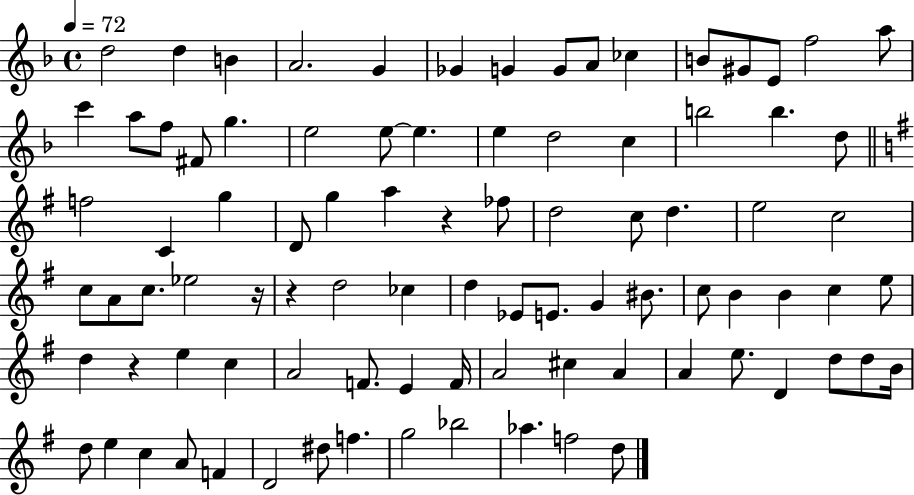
X:1
T:
M:C
L:1/8
Q:1/4=72
K:F
d4 d2 =B2 | A6 G2 | _G2 =G2 =G A _c2 | =B ^G E f4 a |
c'2 a f ^F g3 | e4 e- e3 | e2 d4 c2 | =b4 =b3 d ||
K:Em
=f4 C2 g2 | D g2 a2 z2 _f | d4 c d3 | e4 c4 |
c A c3/2 _e4 z/2 | z2 d4 _c2 | d2 _E =E3/2 G2 ^B3/2 | c B2 B2 c2 e |
d2 z2 e2 c2 | A4 =F3/2 E2 =F/2 | A4 ^c2 A2 | A2 e3/2 D2 d d B/2 |
d e2 c2 A =F2 | D4 ^d =f3 | g4 _b4 | _a3 =f4 d |]